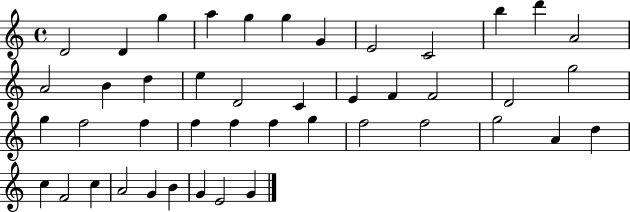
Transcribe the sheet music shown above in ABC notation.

X:1
T:
M:C
L:1/8
K:C
D4 D2 g2 | a2 g2 g2 G2 | E4 C4 | b2 d'2 A4 |
A4 B2 d2 | e2 D4 C2 | E2 F2 F4 | D4 g4 |
g2 f4 f2 | f2 f2 f2 g2 | f4 f4 | g4 A2 d2 |
c2 F4 c2 | A4 G2 B2 | G2 E4 G2 |]